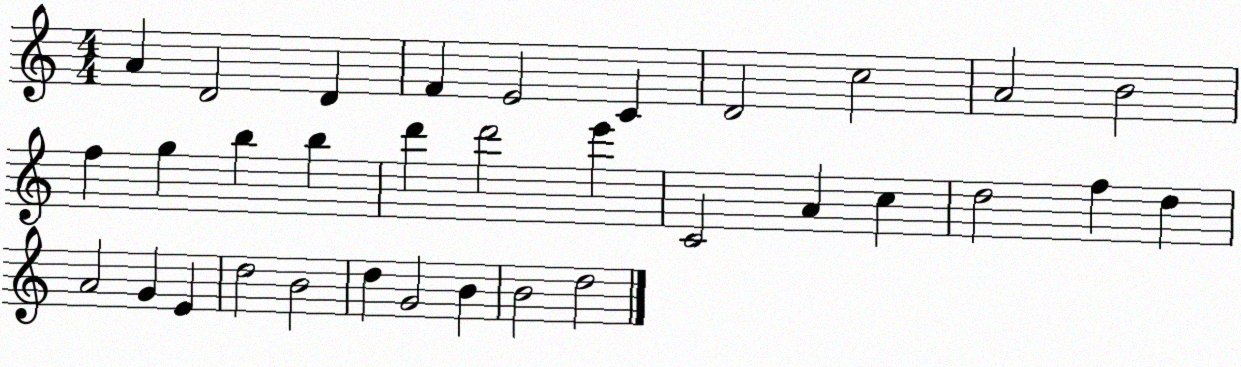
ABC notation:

X:1
T:
M:4/4
L:1/8
K:C
A2 D4 D2 | F2 E4 C2 | D4 c4 | A4 B4 |
f2 g2 b2 b2 | d'2 d'4 e'2 | C4 A2 c2 | d4 f2 d2 |
A4 G2 E2 | d4 B4 | d2 G4 B2 | B4 d4 |]